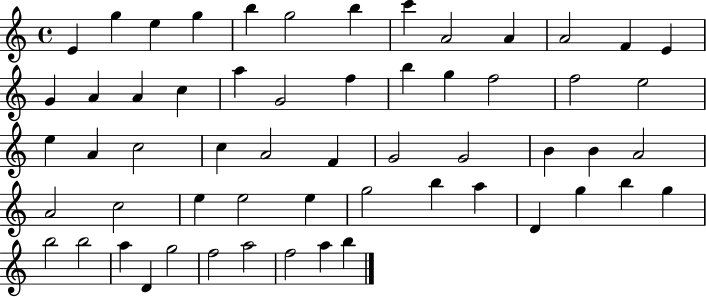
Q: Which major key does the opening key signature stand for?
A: C major